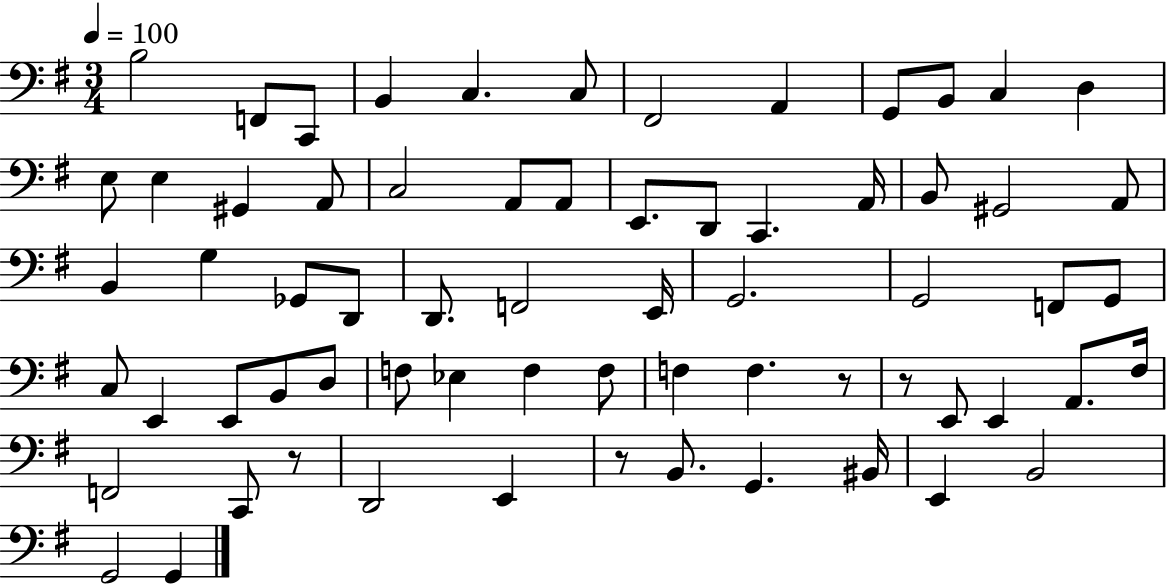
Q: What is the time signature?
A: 3/4